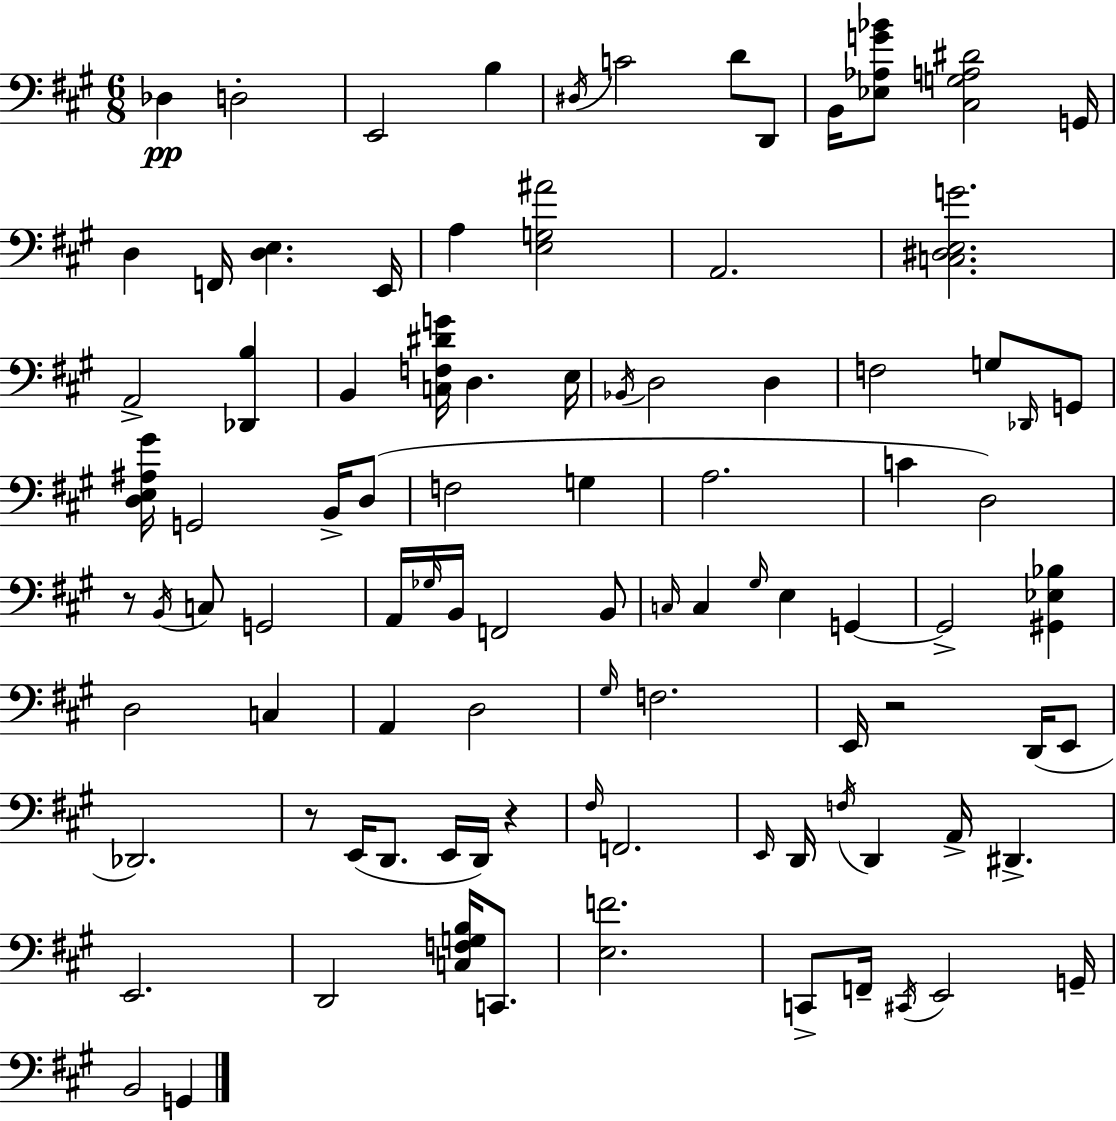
Db3/q D3/h E2/h B3/q {D#3/s} C4/h D4/e D2/e B2/s [Eb3,Ab3,G4,Bb4]/e [C#3,G3,A3,D#4]/h G2/s D3/q F2/s [D3,E3]/q. E2/s A3/q [E3,G3,A#4]/h A2/h. [C3,D#3,E3,G4]/h. A2/h [Db2,B3]/q B2/q [C3,F3,D#4,G4]/s D3/q. E3/s {Bb2/s} D3/h D3/q F3/h G3/e {Db2/s} G2/e [D3,E3,A#3,G#4]/s G2/h B2/s D3/e F3/h G3/q A3/h. C4/q D3/h R/e {B2/s} C3/e G2/h A2/s {Gb3/s} B2/s F2/h B2/e {C3/s} C3/q {G#3/s} E3/q G2/q G2/h [G#2,Eb3,Bb3]/q D3/h C3/q A2/q D3/h {G#3/s} F3/h. E2/s R/h D2/s E2/e Db2/h. R/e E2/s D2/e. E2/s D2/s R/q {F#3/s} F2/h. {E2/s} D2/s {F3/s} D2/q A2/s D#2/q. E2/h. D2/h [C3,F3,G3,B3]/s C2/e. [E3,F4]/h. C2/e F2/s {C#2/s} E2/h G2/s B2/h G2/q